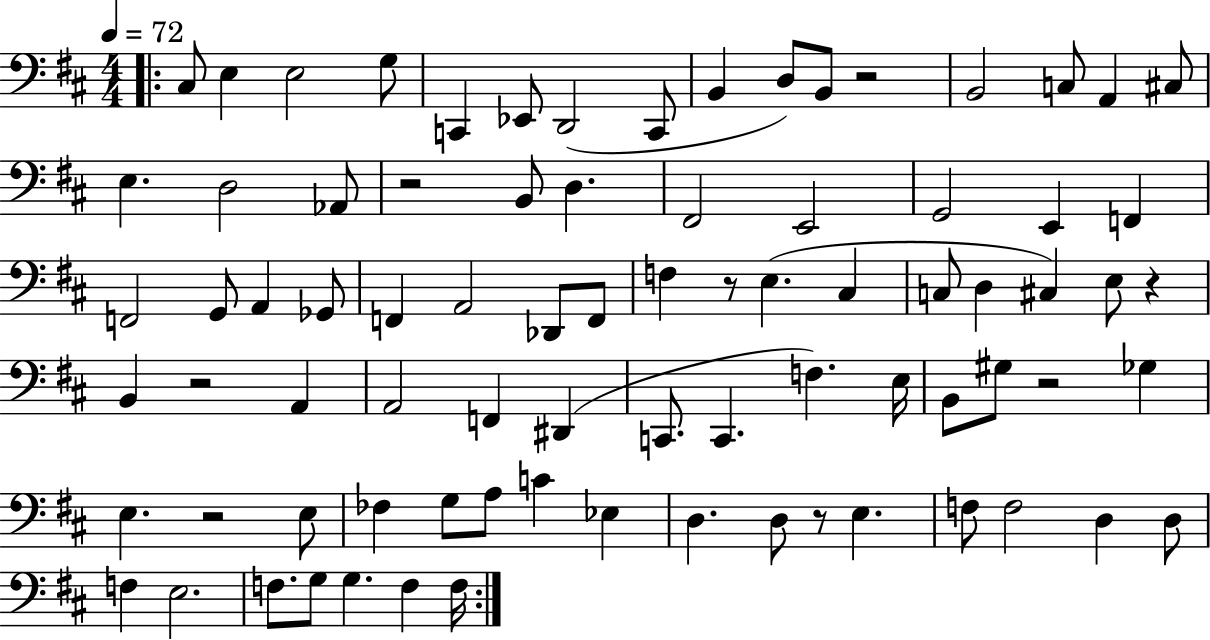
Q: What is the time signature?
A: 4/4